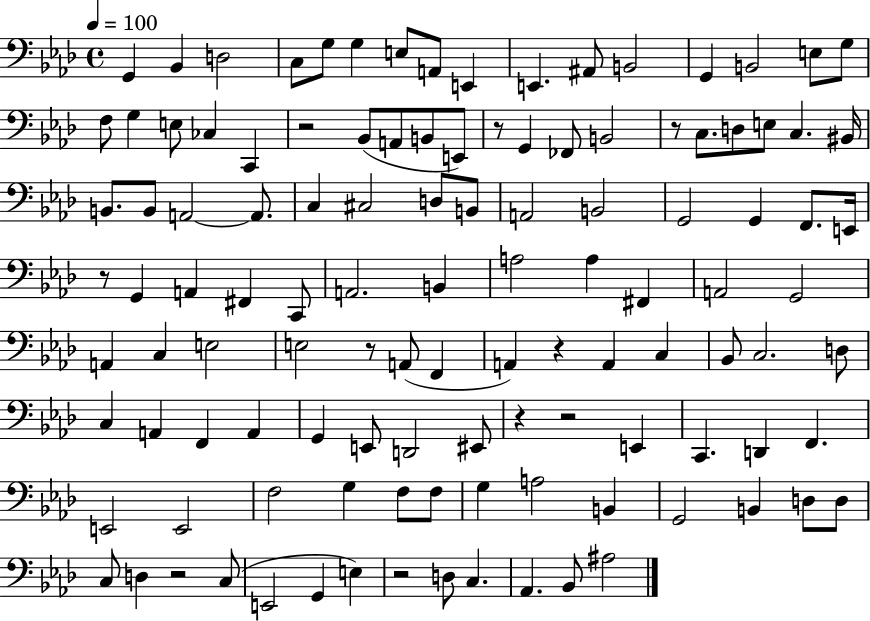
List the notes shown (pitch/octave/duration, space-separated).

G2/q Bb2/q D3/h C3/e G3/e G3/q E3/e A2/e E2/q E2/q. A#2/e B2/h G2/q B2/h E3/e G3/e F3/e G3/q E3/e Cb3/q C2/q R/h Bb2/e A2/e B2/e E2/e R/e G2/q Fb2/e B2/h R/e C3/e. D3/e E3/e C3/q. B#2/s B2/e. B2/e A2/h A2/e. C3/q C#3/h D3/e B2/e A2/h B2/h G2/h G2/q F2/e. E2/s R/e G2/q A2/q F#2/q C2/e A2/h. B2/q A3/h A3/q F#2/q A2/h G2/h A2/q C3/q E3/h E3/h R/e A2/e F2/q A2/q R/q A2/q C3/q Bb2/e C3/h. D3/e C3/q A2/q F2/q A2/q G2/q E2/e D2/h E#2/e R/q R/h E2/q C2/q. D2/q F2/q. E2/h E2/h F3/h G3/q F3/e F3/e G3/q A3/h B2/q G2/h B2/q D3/e D3/e C3/e D3/q R/h C3/e E2/h G2/q E3/q R/h D3/e C3/q. Ab2/q. Bb2/e A#3/h